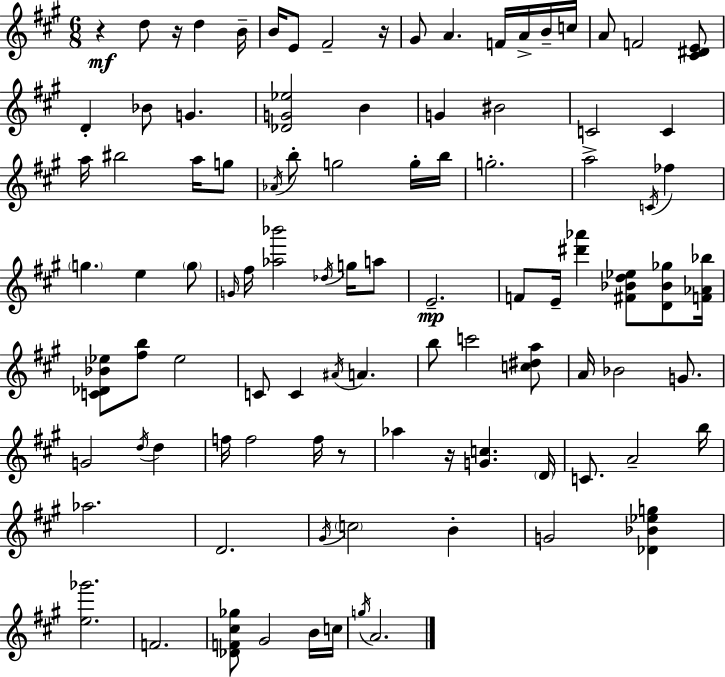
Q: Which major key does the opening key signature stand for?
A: A major